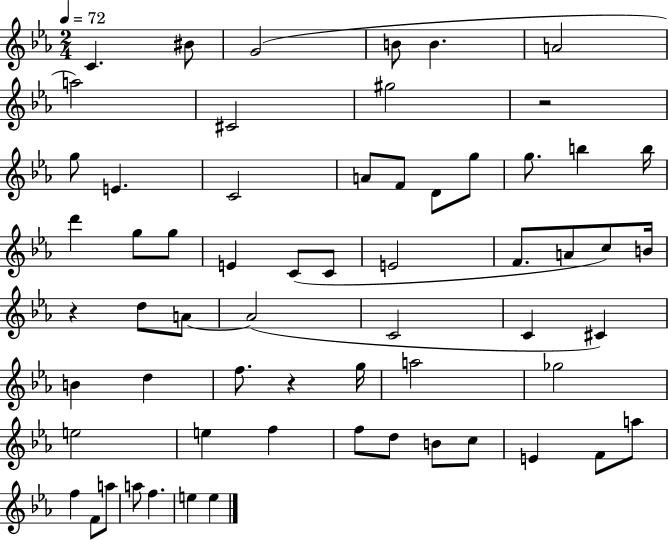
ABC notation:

X:1
T:
M:2/4
L:1/8
Q:1/4=72
K:Eb
C3 ^B | (G4 | =B =B3 | =A4 |
=a4) | ^C4 | ^g4 | z4 |
g =E3 | C4 | =A F D g | g3/2 =b2 =b/2 |
d'2 g g | =E2 (C C | =E4 | F3/2 =A c) =B/2 |
z2 d =A- | (=A4 | C4 | C2 ^C2) |
=B2 d2 | f3/2 z2 g/2 | =a4 | _g4 |
=e4 | =e2 f2 | f d =B c | =E2 F =a |
f2 F =a | =a f3 | =e2 =e2 |]